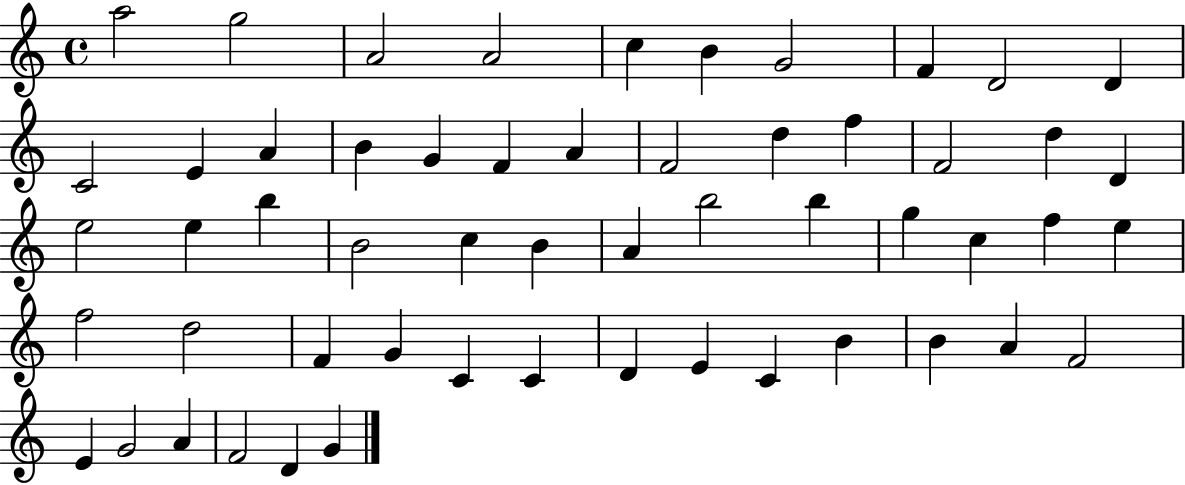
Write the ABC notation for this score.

X:1
T:
M:C
L:1/8
K:C
a4 g4 | A4 A4 | c2 B2 G4 | F2 D4 D2 |
C4 E2 A2 | B2 G2 F2 A2 | F4 d2 f2 | F4 d2 D2 |
e4 e2 b2 | B4 c2 B2 | A2 b4 b2 | g2 c2 f2 e2 |
f4 d4 | F2 G2 C2 C2 | D2 E2 C2 B2 | B2 A2 F4 |
E2 G4 A2 | F4 D2 G2 |]